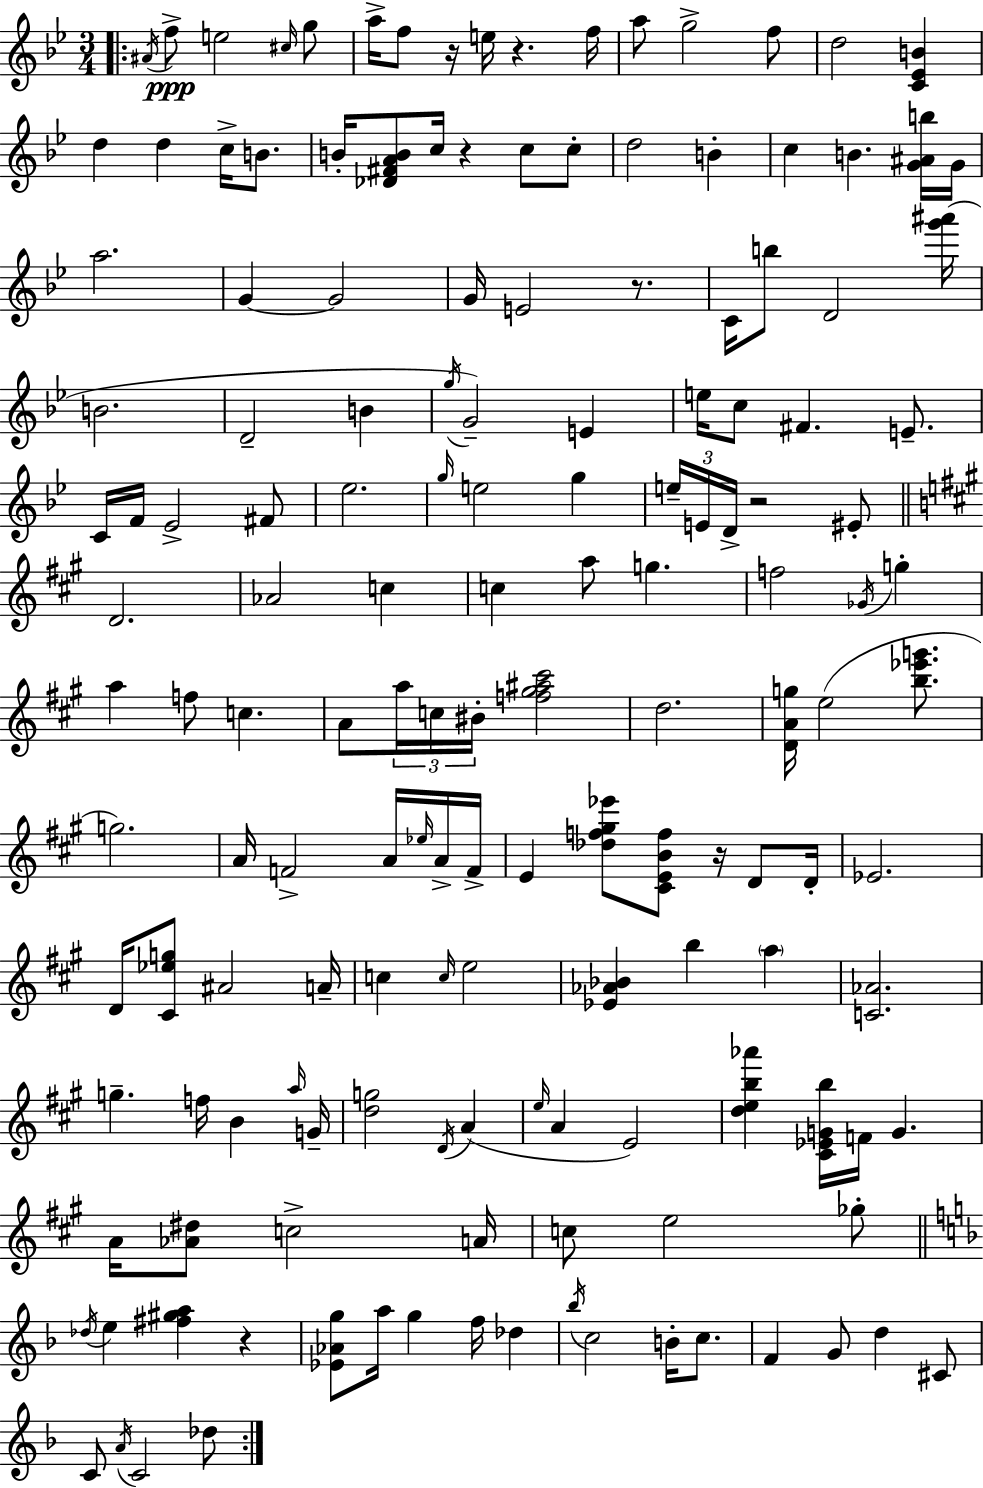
{A#4/s} F5/e E5/h {C#5/s} G5/e A5/s F5/e R/s E5/s R/q. F5/s A5/e G5/h F5/e D5/h [C4,Eb4,B4]/q D5/q D5/q C5/s B4/e. B4/s [Db4,F#4,A4,B4]/e C5/s R/q C5/e C5/e D5/h B4/q C5/q B4/q. [G4,A#4,B5]/s G4/s A5/h. G4/q G4/h G4/s E4/h R/e. C4/s B5/e D4/h [G6,A#6]/s B4/h. D4/h B4/q {G5/s} G4/h E4/q E5/s C5/e F#4/q. E4/e. C4/s F4/s Eb4/h F#4/e Eb5/h. {G5/s} E5/h G5/q 3(E5/s E4/s D4/s) R/h E#4/e D4/h. Ab4/h C5/q C5/q A5/e G5/q. F5/h {Gb4/s} G5/q A5/q F5/e C5/q. A4/e 3(A5/s C5/s B#4/s) [F5,G#5,A#5,C#6]/h D5/h. [D4,A4,G5]/s E5/h [B5,Eb6,G6]/e. G5/h. A4/s F4/h A4/s {Eb5/s} A4/s F4/s E4/q [Db5,F5,G#5,Eb6]/e [C#4,E4,B4,F5]/e R/s D4/e D4/s Eb4/h. D4/s [C#4,Eb5,G5]/e A#4/h A4/s C5/q {C5/s} E5/h [Eb4,Ab4,Bb4]/q B5/q A5/q [C4,Ab4]/h. G5/q. F5/s B4/q {A5/s} G4/s [D5,G5]/h {D4/s} A4/q {E5/s} A4/q E4/h [D5,E5,B5,Ab6]/q [C#4,Eb4,G4,B5]/s F4/s G4/q. A4/s [Ab4,D#5]/e C5/h A4/s C5/e E5/h Gb5/e {Db5/s} E5/q [F#5,G#5,A5]/q R/q [Eb4,Ab4,G5]/e A5/s G5/q F5/s Db5/q {Bb5/s} C5/h B4/s C5/e. F4/q G4/e D5/q C#4/e C4/e {A4/s} C4/h Db5/e